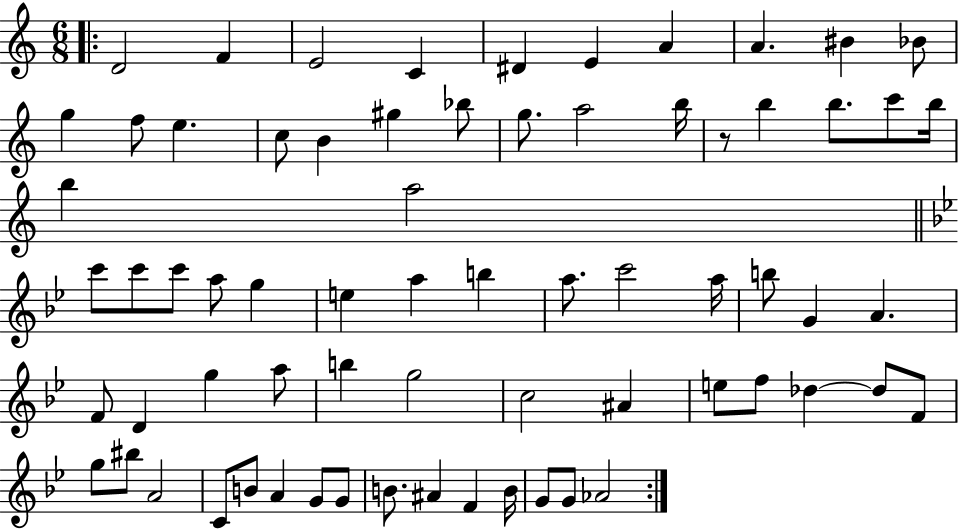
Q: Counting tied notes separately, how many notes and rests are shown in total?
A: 69